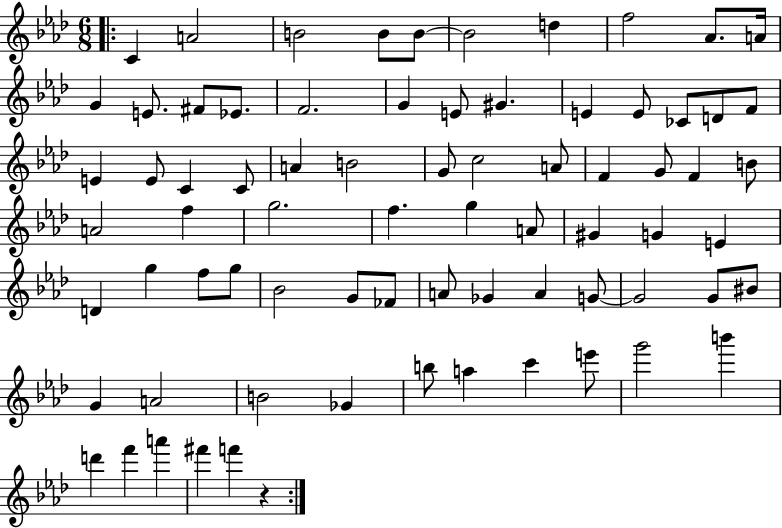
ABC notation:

X:1
T:
M:6/8
L:1/8
K:Ab
|: C2 =A4 | =B4 =B =B- | =B4 =d2 | f4 A3/2 =A/2 |
G2 =E3/2 ^F _E3/2 | F6 | G2 =E ^G3 | =E2 =E _C =D F |
=E2 =E C2 C | =A2 =B4 | G c4 =A | F2 G F2 =B |
=A4 f2 | g6 | f3 g2 =A | ^G2 =G2 =E2 |
=D2 g2 f g | B4 G _F | =A _G2 =A2 =G- | G4 G ^B |
G2 =A4 | =B4 _G2 | =b =a2 c'2 =e' | g'4 =b'2 |
=d'2 f'2 =a'2 | ^f'2 =f'2 z2 :|